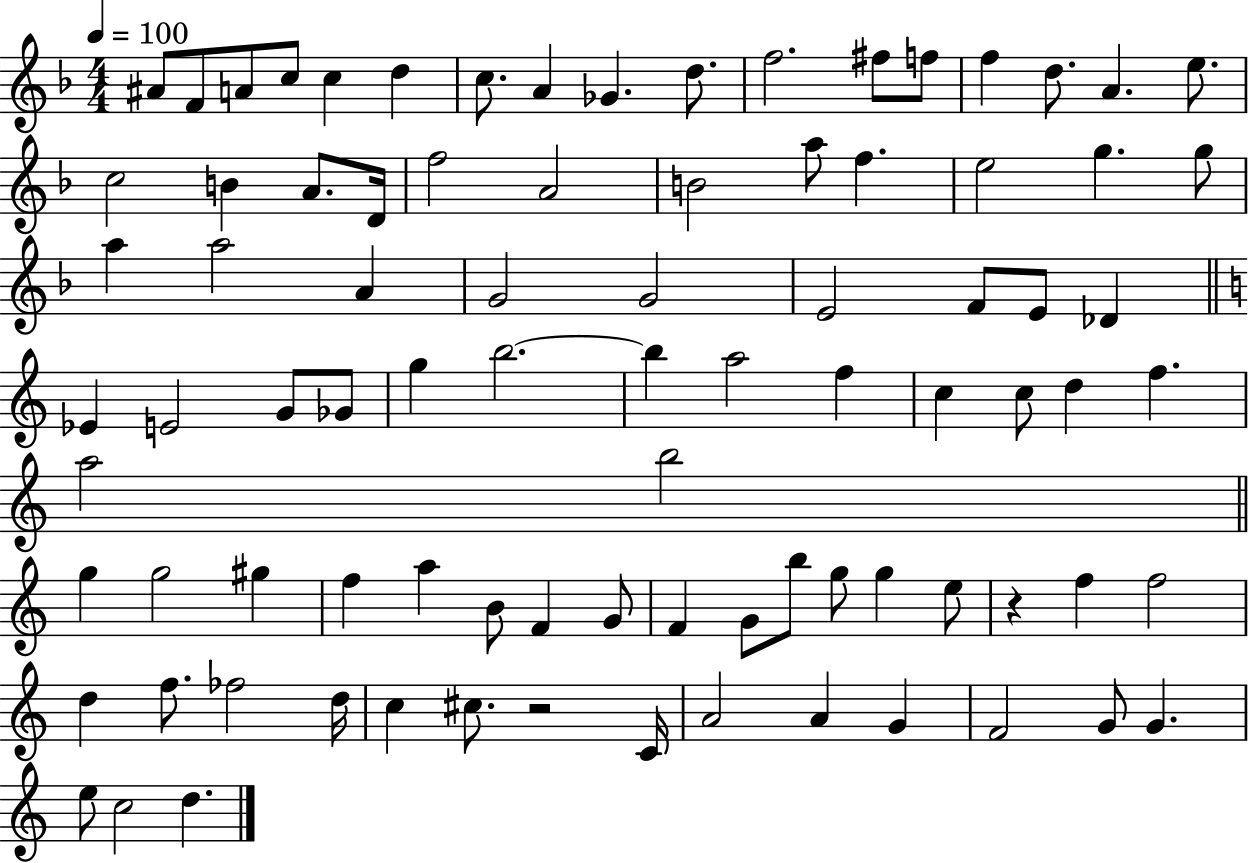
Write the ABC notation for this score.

X:1
T:
M:4/4
L:1/8
Q:1/4=100
K:F
^A F =A c c2 d2 | c3/2 A2 _G3 d3/2 | f6 ^f =f | f2 d3/2 A3 e3/2 |
c4 =B2 A3/2 D/2 | f4 A4 | =B4 a f3 | e4 g3 g |
a2 a4 A2 | G4 G4 | E4 F E _D2 ||
K:C
_E2 =E4 G _G | g2 b6- | b2 a4 f2 | c2 c d2 f3 |
a4 b4 ||
K:Am
g2 g4 ^g2 | f2 a2 B F2 G | F2 G b g g2 e | z2 f2 f4 |
d2 f3/2 _f4 d/2 | c2 ^c3/2 z4 =C/2 | A4 A2 G2 | F4 G G3 |
e c4 d3 |]